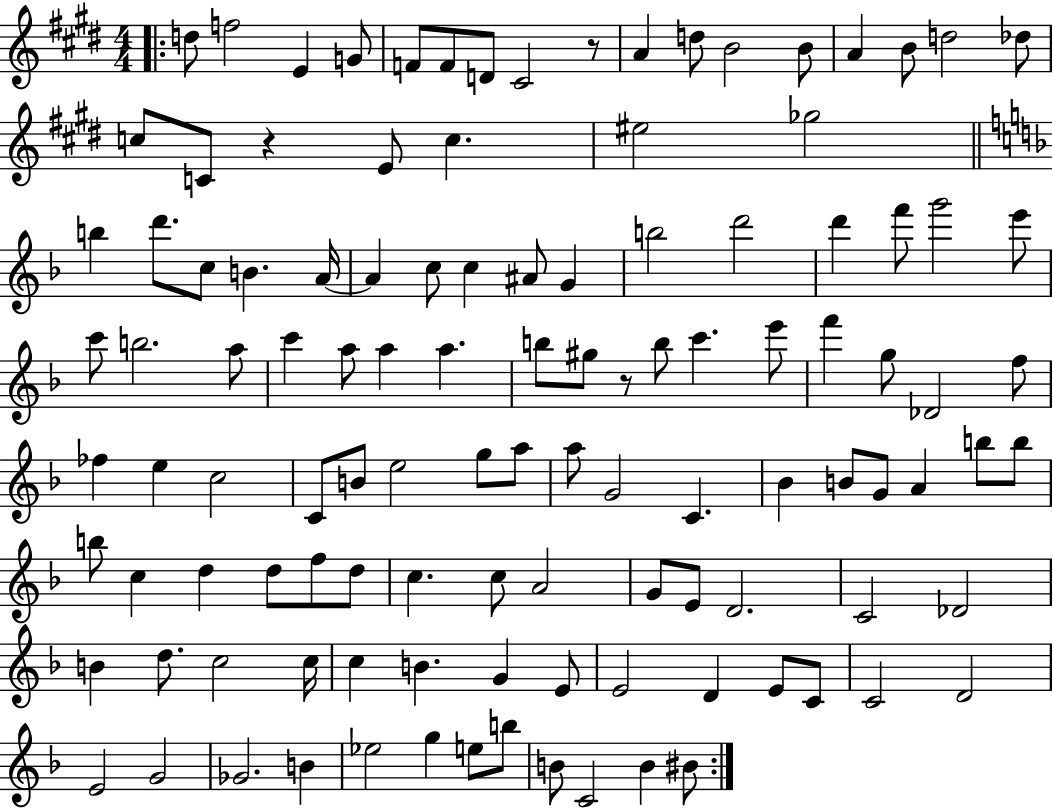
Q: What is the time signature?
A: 4/4